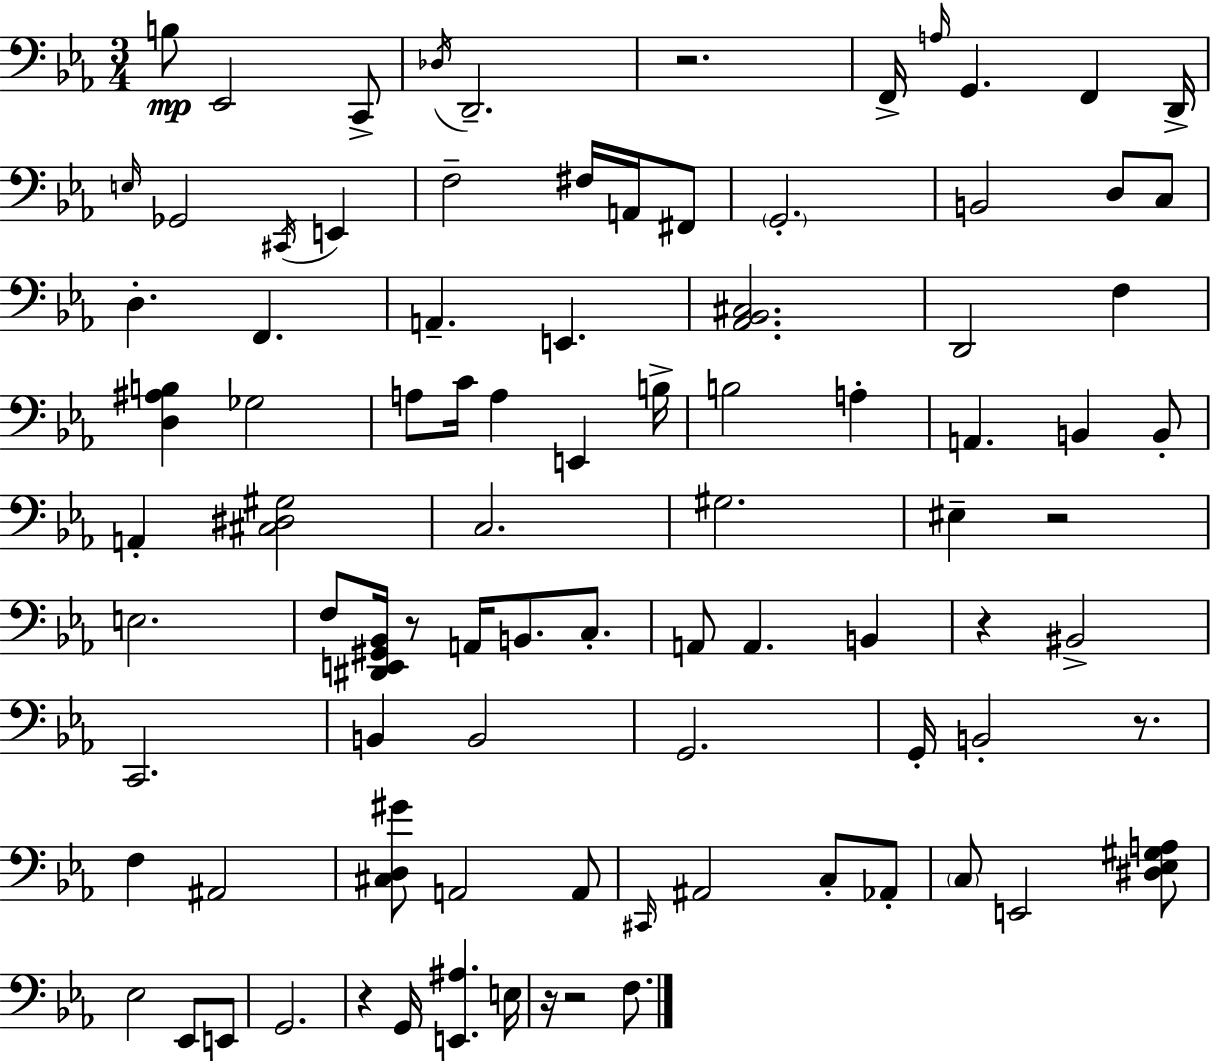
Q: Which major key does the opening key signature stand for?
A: Eb major